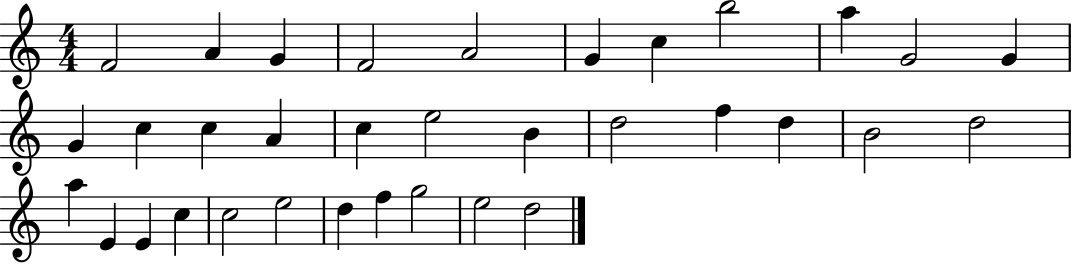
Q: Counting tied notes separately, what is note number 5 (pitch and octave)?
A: A4